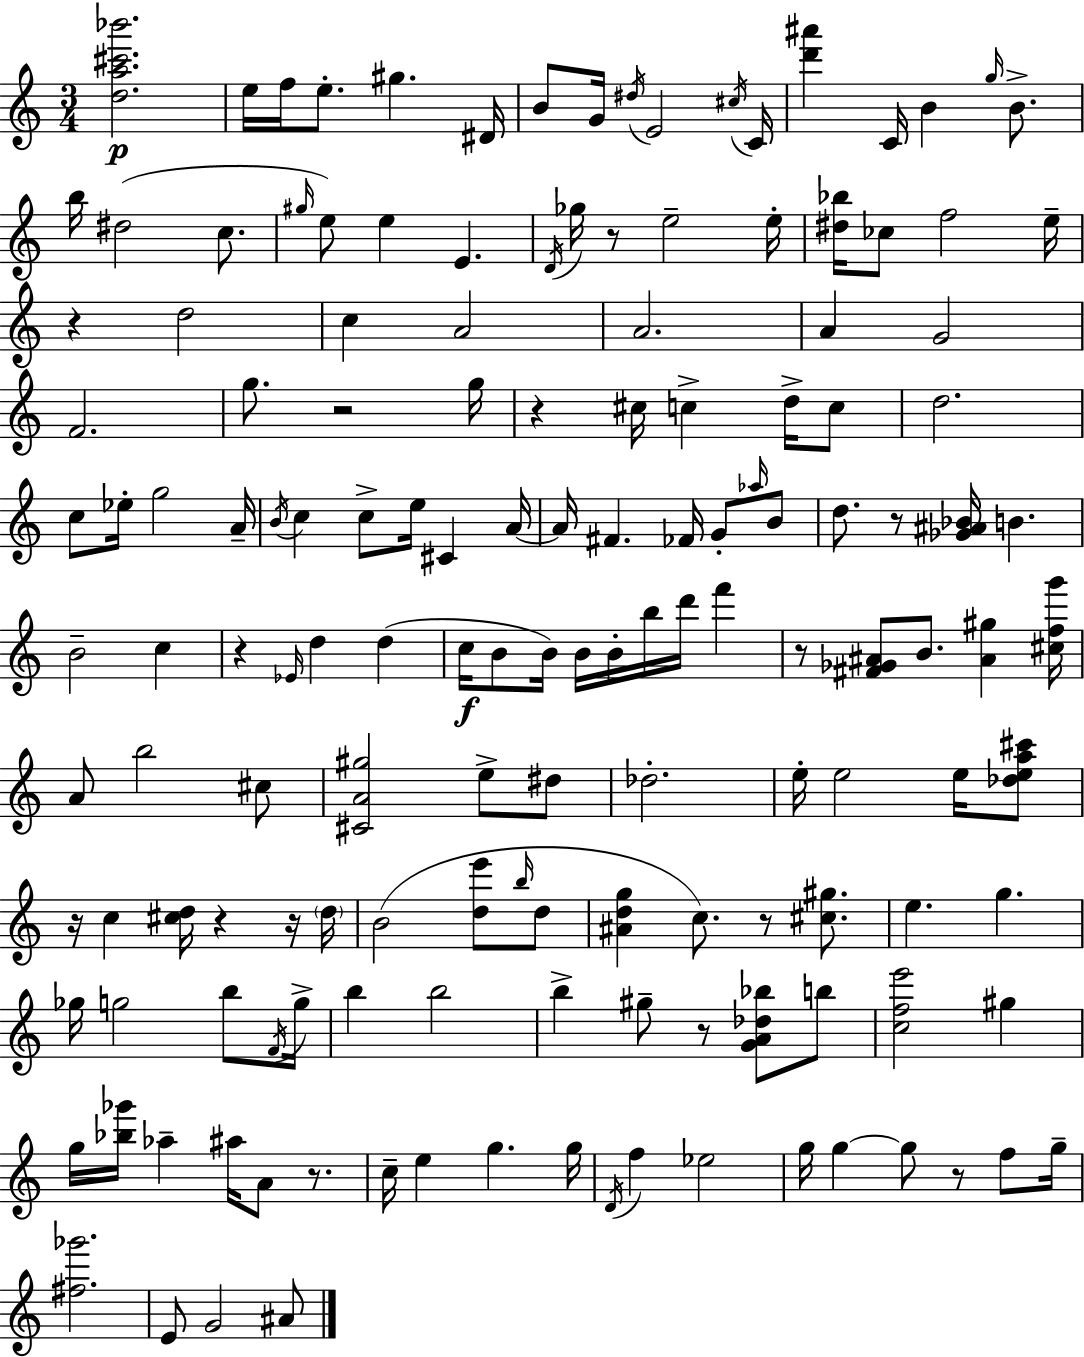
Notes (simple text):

[D5,A5,C#6,Bb6]/h. E5/s F5/s E5/e. G#5/q. D#4/s B4/e G4/s {D#5/s} E4/h {C#5/s} C4/s [D6,A#6]/q C4/s B4/q {G5/s} B4/e. B5/s D#5/h C5/e. {G#5/s} E5/e E5/q E4/q. {D4/s} Gb5/s R/e E5/h E5/s [D#5,Bb5]/s Cb5/e F5/h E5/s R/q D5/h C5/q A4/h A4/h. A4/q G4/h F4/h. G5/e. R/h G5/s R/q C#5/s C5/q D5/s C5/e D5/h. C5/e Eb5/s G5/h A4/s {B4/s} C5/q C5/e E5/s C#4/q A4/s A4/s F#4/q. Fb4/s G4/e {Ab5/s} B4/e D5/e. R/e [Gb4,A#4,Bb4]/s B4/q. B4/h C5/q R/q {Eb4/s} D5/q D5/q C5/s B4/e B4/s B4/s B4/s B5/s D6/s F6/q R/e [F#4,Gb4,A#4]/e B4/e. [A#4,G#5]/q [C#5,F5,G6]/s A4/e B5/h C#5/e [C#4,A4,G#5]/h E5/e D#5/e Db5/h. E5/s E5/h E5/s [Db5,E5,A5,C#6]/e R/s C5/q [C#5,D5]/s R/q R/s D5/s B4/h [D5,E6]/e {B5/s} D5/e [A#4,D5,G5]/q C5/e. R/e [C#5,G#5]/e. E5/q. G5/q. Gb5/s G5/h B5/e {F4/s} G5/s B5/q B5/h B5/q G#5/e R/e [G4,A4,Db5,Bb5]/e B5/e [C5,F5,E6]/h G#5/q G5/s [Bb5,Gb6]/s Ab5/q A#5/s A4/e R/e. C5/s E5/q G5/q. G5/s {D4/s} F5/q Eb5/h G5/s G5/q G5/e R/e F5/e G5/s [F#5,Gb6]/h. E4/e G4/h A#4/e